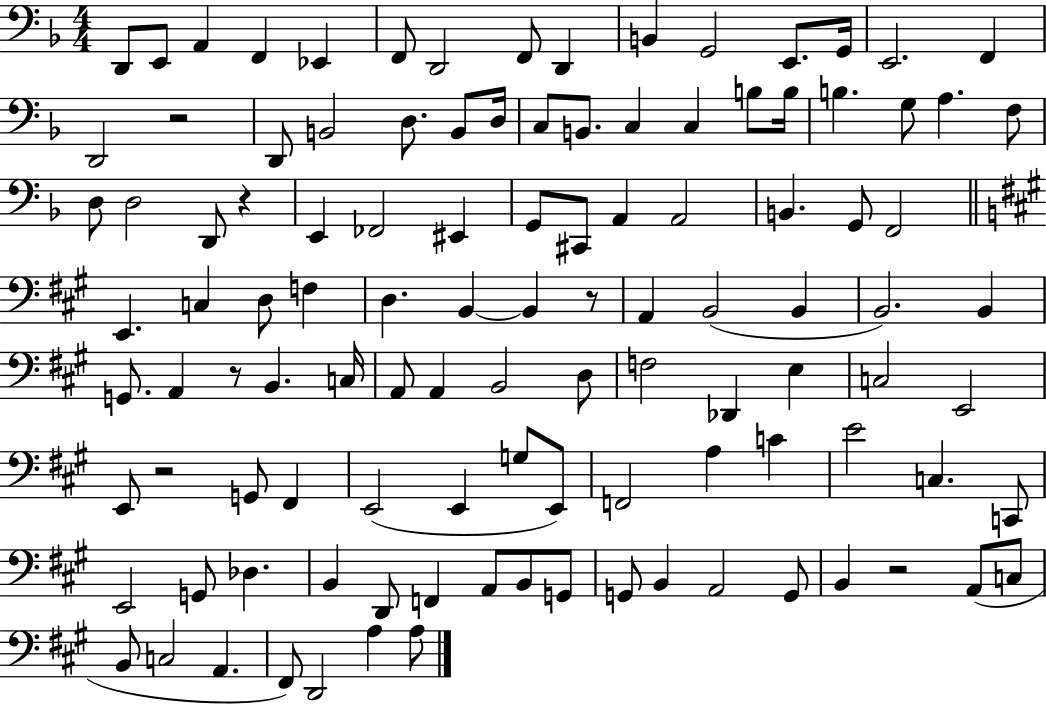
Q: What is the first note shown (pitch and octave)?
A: D2